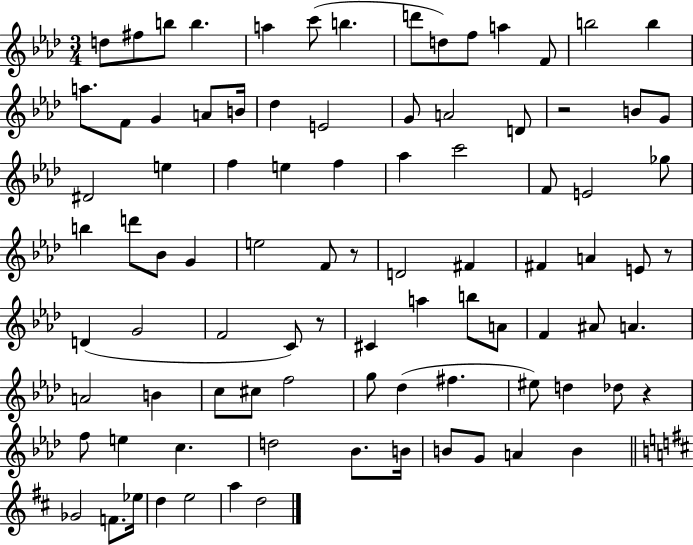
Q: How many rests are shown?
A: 5